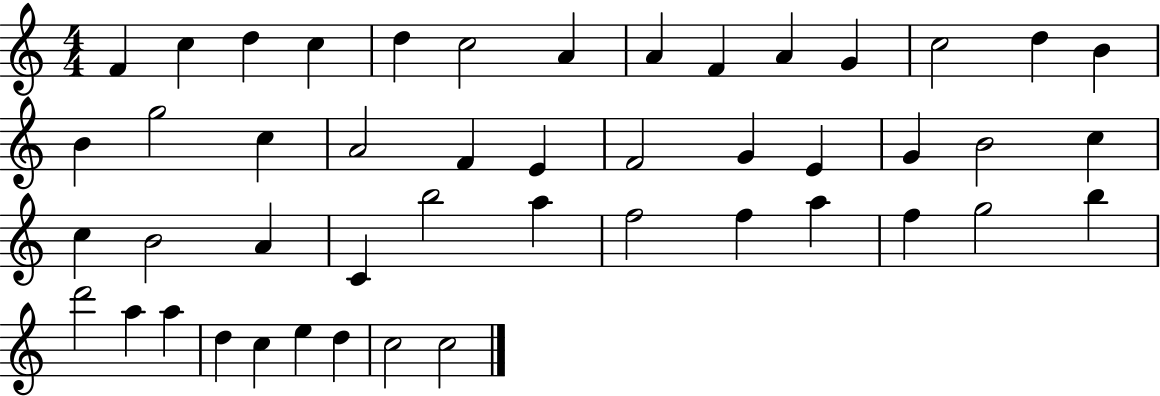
F4/q C5/q D5/q C5/q D5/q C5/h A4/q A4/q F4/q A4/q G4/q C5/h D5/q B4/q B4/q G5/h C5/q A4/h F4/q E4/q F4/h G4/q E4/q G4/q B4/h C5/q C5/q B4/h A4/q C4/q B5/h A5/q F5/h F5/q A5/q F5/q G5/h B5/q D6/h A5/q A5/q D5/q C5/q E5/q D5/q C5/h C5/h